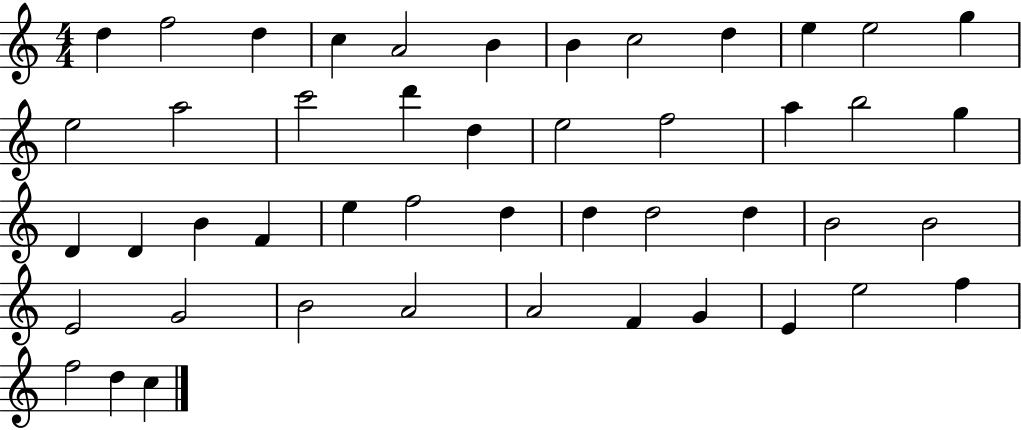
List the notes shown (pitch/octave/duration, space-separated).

D5/q F5/h D5/q C5/q A4/h B4/q B4/q C5/h D5/q E5/q E5/h G5/q E5/h A5/h C6/h D6/q D5/q E5/h F5/h A5/q B5/h G5/q D4/q D4/q B4/q F4/q E5/q F5/h D5/q D5/q D5/h D5/q B4/h B4/h E4/h G4/h B4/h A4/h A4/h F4/q G4/q E4/q E5/h F5/q F5/h D5/q C5/q